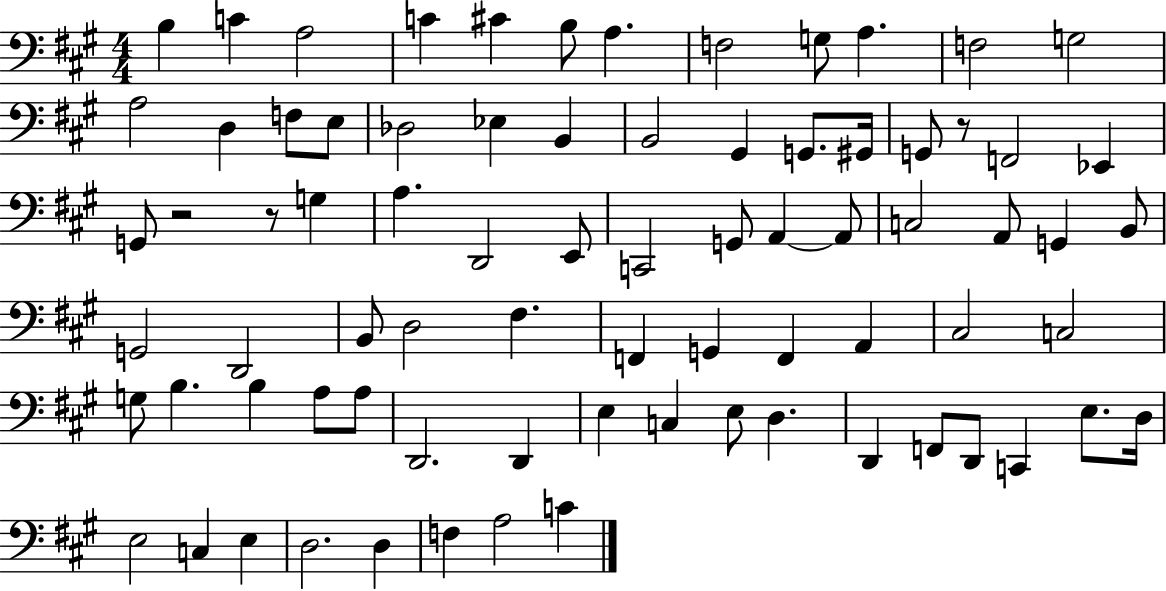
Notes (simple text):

B3/q C4/q A3/h C4/q C#4/q B3/e A3/q. F3/h G3/e A3/q. F3/h G3/h A3/h D3/q F3/e E3/e Db3/h Eb3/q B2/q B2/h G#2/q G2/e. G#2/s G2/e R/e F2/h Eb2/q G2/e R/h R/e G3/q A3/q. D2/h E2/e C2/h G2/e A2/q A2/e C3/h A2/e G2/q B2/e G2/h D2/h B2/e D3/h F#3/q. F2/q G2/q F2/q A2/q C#3/h C3/h G3/e B3/q. B3/q A3/e A3/e D2/h. D2/q E3/q C3/q E3/e D3/q. D2/q F2/e D2/e C2/q E3/e. D3/s E3/h C3/q E3/q D3/h. D3/q F3/q A3/h C4/q